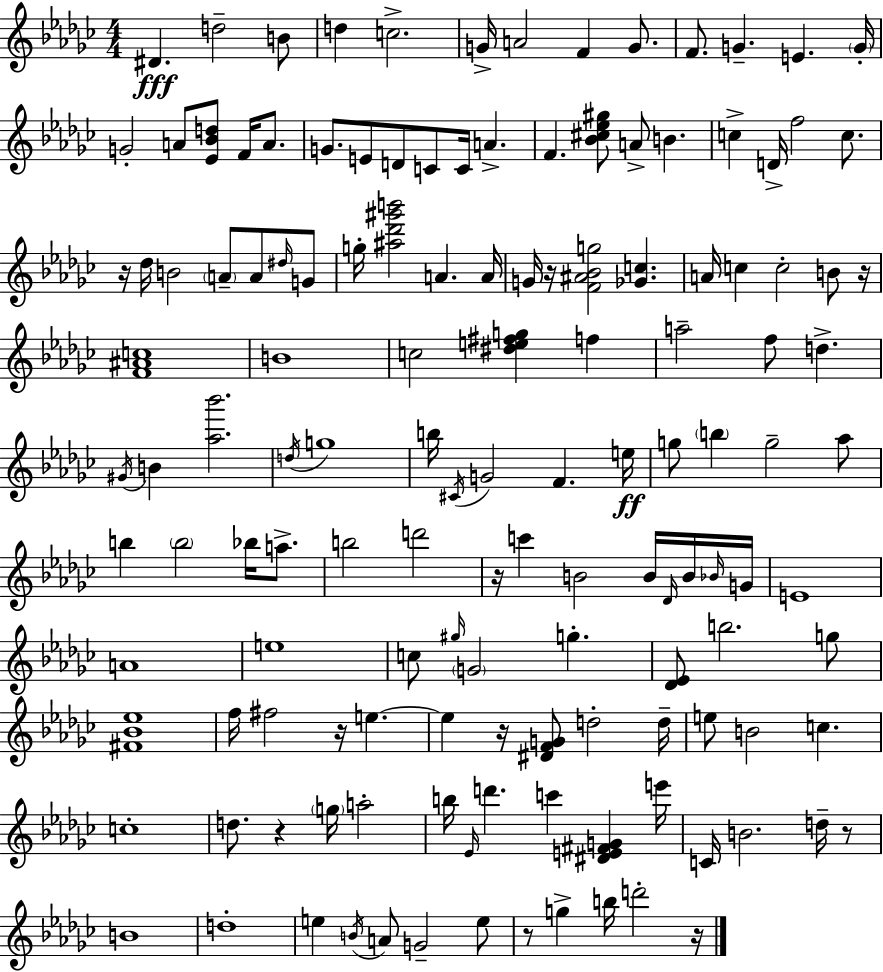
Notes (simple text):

D#4/q. D5/h B4/e D5/q C5/h. G4/s A4/h F4/q G4/e. F4/e. G4/q. E4/q. G4/s G4/h A4/e [Eb4,Bb4,D5]/e F4/s A4/e. G4/e. E4/e D4/e C4/e C4/s A4/q. F4/q. [Bb4,C#5,Eb5,G#5]/e A4/e B4/q. C5/q D4/s F5/h C5/e. R/s Db5/s B4/h A4/e A4/e {D#5/s} G4/e G5/s [A#5,Db6,G#6,B6]/h A4/q. A4/s G4/s R/s [F4,A#4,Bb4,G5]/h [Gb4,C5]/q. A4/s C5/q C5/h B4/e R/s [F4,A#4,C5]/w B4/w C5/h [D#5,E5,F#5,G5]/q F5/q A5/h F5/e D5/q. {G#4/s} B4/q [Ab5,Bb6]/h. {D5/s} G5/w B5/s {C#4/s} G4/h F4/q. E5/s G5/e B5/q G5/h Ab5/e B5/q B5/h Bb5/s A5/e. B5/h D6/h R/s C6/q B4/h B4/s {Db4/s} B4/s {Bb4/s} G4/s E4/w A4/w E5/w C5/e {G#5/s} G4/h G5/q. [Db4,Eb4]/e B5/h. G5/e [F#4,Bb4,Eb5]/w F5/s F#5/h R/s E5/q. E5/q R/s [D#4,F4,G4]/e D5/h D5/s E5/e B4/h C5/q. C5/w D5/e. R/q G5/s A5/h B5/s {Eb4/s} D6/q. C6/q [D#4,E4,F#4,G4]/q E6/s C4/s B4/h. D5/s R/e B4/w D5/w E5/q {B4/s} A4/e G4/h E5/e R/e G5/q B5/s D6/h R/s